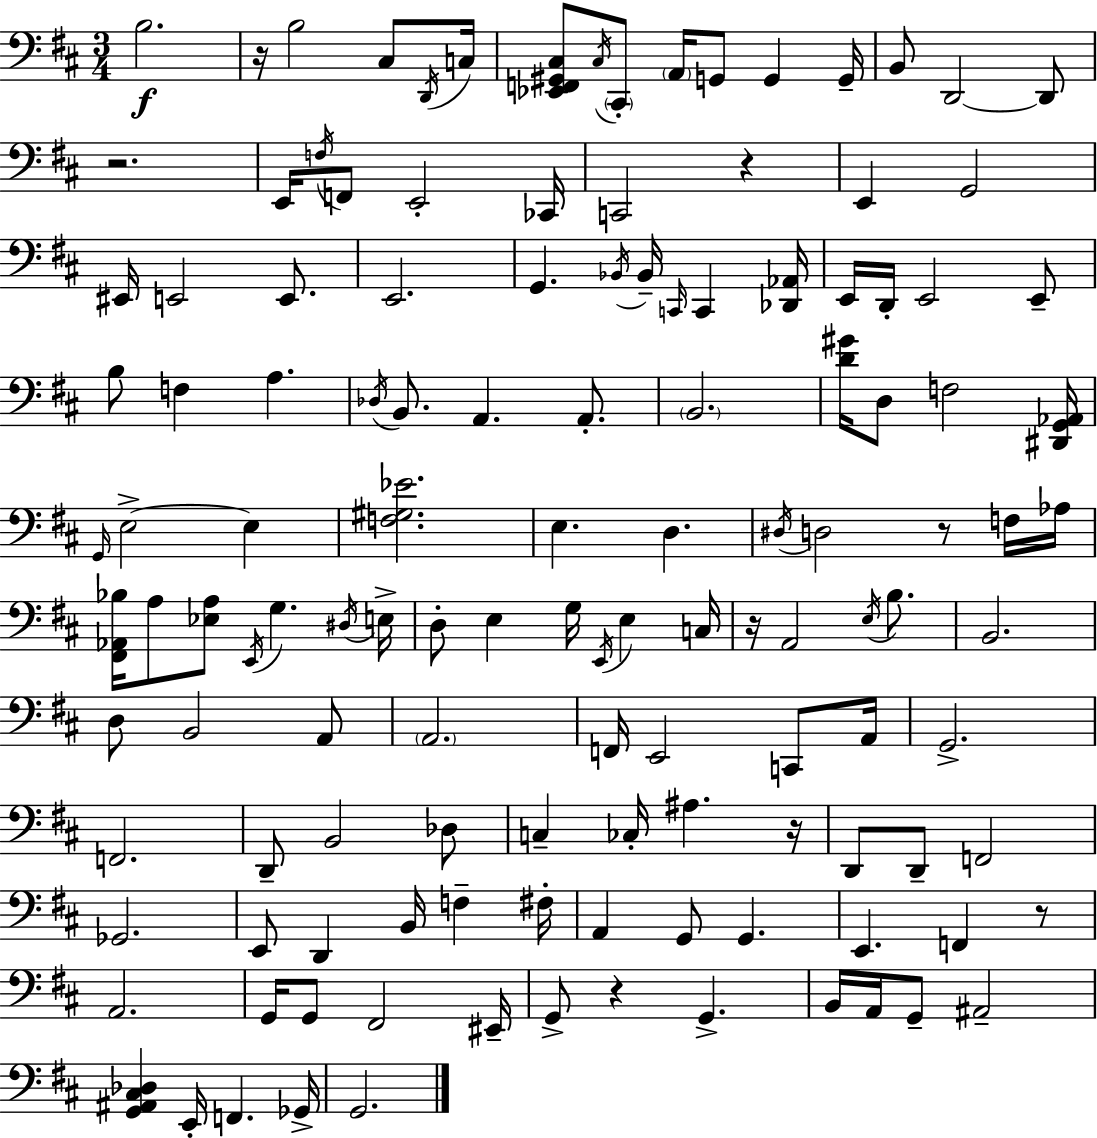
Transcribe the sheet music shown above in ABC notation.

X:1
T:
M:3/4
L:1/8
K:D clef=bass
!f!B,6 | z/2 B,4 C, {/D,,/2} =C,/2 | [_E,,=F,,^G,,C,] {/C,/2} .C,, A,,/2 =G,, =G,,2 !tenuto!=G,,/2 | B,, D,,4- D,, |
z6 | E,,/2 {/=F,/2} =F,, .E,,4 _C,,/2 | =C,,4 z2 | E,,2 G,,4 |
^E,,/2 =E,,4 =E,,3/2 | E,,6 | G,,3 {/_B,,/2} !tenuto!_B,,/2 {=C,,/2} =C,,2 [_D,,_A,,]/2 | E,,/2 .D,,/2 E,,4 !tenuto!E,, |
B, =F,2 A,3 | {/_D,/2} B,,3/2 A,,3 .A,,3/2 | B,,6 | [D^G]/2 D, =F,4 [^D,,=G,,_A,,]/2 |
{G,,/2} !accent!E,4- E,2 | [=F,^G,_E]6 | E,3 D,3 | {/^D,/2} =D,4 z =F,/2 _A,/2 |
[F,,_A,,_B,]/2 =A, [_E,=A,] {/=E,,/2} G,3 {/^D,/2} !accent!=E,/2 | .D, E,2 G,/2 {/E,,/2} E,2 =C,/2 | z/2 A,,4 {/E,/2} B,3/2 | B,,6 |
D, B,,4 A,, | A,,6 | =F,,/2 E,,4 =C,, A,,/2 | !accent!G,,6 |
=F,,6 | !tenuto!D,, B,,4 _D, | !tenuto!=C,2 ._C,/2 ^A,3 z/2 | D,, !tenuto!D,, =F,,4 |
_G,,6 | E,, D,,2 B,,/2 !tenuto!=F,2 .^F,/2 | A,,2 G,, G,,3 | E,,3 =F,,2 z |
A,,6 | G,,/2 G,, F,,4 !tenuto!^E,,/2 | !accent!G,, z2 !accent!G,,3 | B,,/2 A,,/2 !tenuto!G,, !tenuto!^A,,4 |
[G,,^A,,C,_D,]2 .E,,/2 =F,,3 !accent!_G,,/2 | G,,6 |]